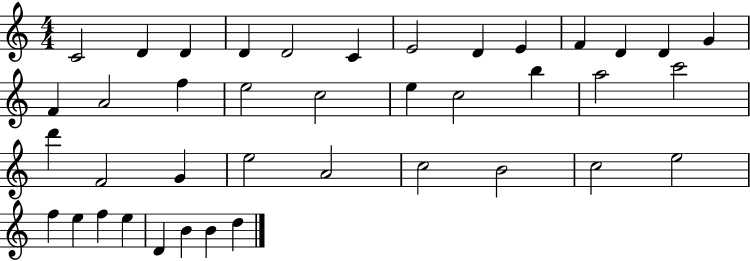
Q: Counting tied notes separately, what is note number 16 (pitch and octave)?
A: F5